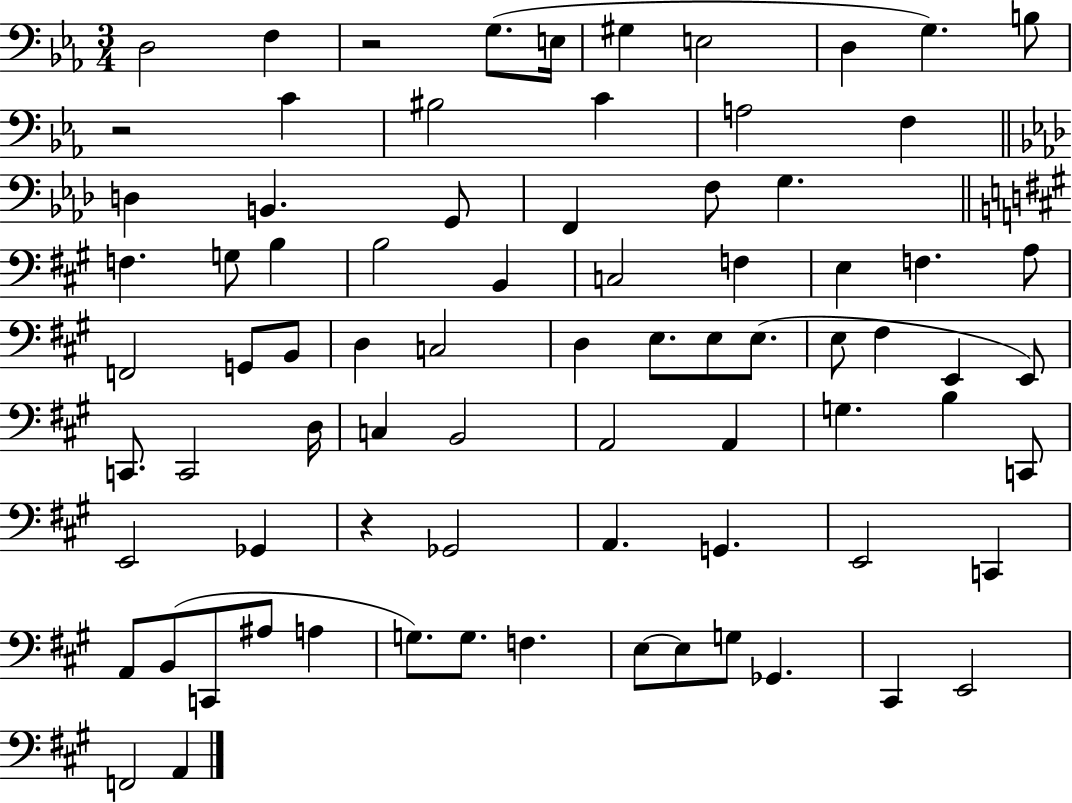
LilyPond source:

{
  \clef bass
  \numericTimeSignature
  \time 3/4
  \key ees \major
  d2 f4 | r2 g8.( e16 | gis4 e2 | d4 g4.) b8 | \break r2 c'4 | bis2 c'4 | a2 f4 | \bar "||" \break \key aes \major d4 b,4. g,8 | f,4 f8 g4. | \bar "||" \break \key a \major f4. g8 b4 | b2 b,4 | c2 f4 | e4 f4. a8 | \break f,2 g,8 b,8 | d4 c2 | d4 e8. e8 e8.( | e8 fis4 e,4 e,8) | \break c,8. c,2 d16 | c4 b,2 | a,2 a,4 | g4. b4 c,8 | \break e,2 ges,4 | r4 ges,2 | a,4. g,4. | e,2 c,4 | \break a,8 b,8( c,8 ais8 a4 | g8.) g8. f4. | e8~ e8 g8 ges,4. | cis,4 e,2 | \break f,2 a,4 | \bar "|."
}